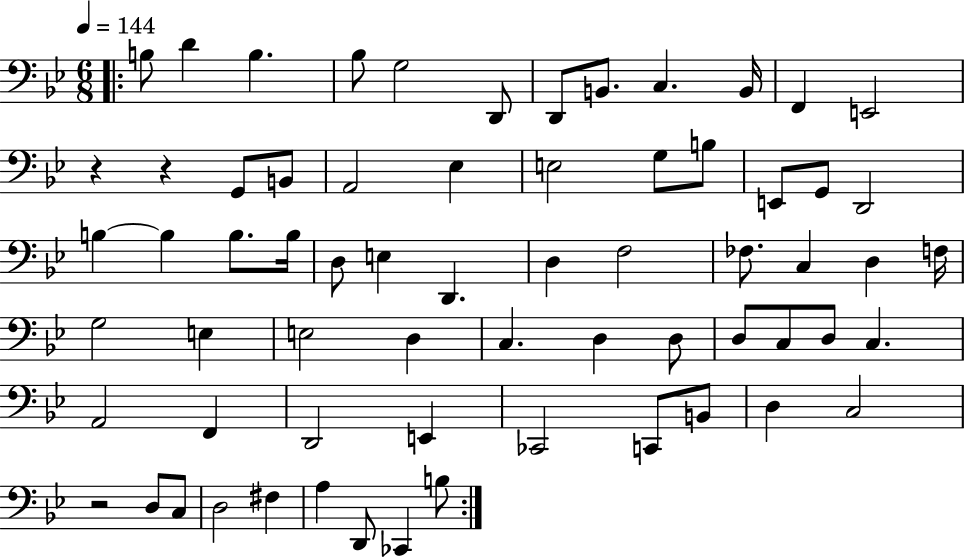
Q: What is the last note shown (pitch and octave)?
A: B3